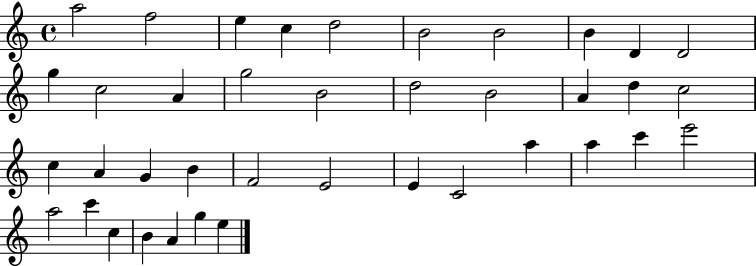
{
  \clef treble
  \time 4/4
  \defaultTimeSignature
  \key c \major
  a''2 f''2 | e''4 c''4 d''2 | b'2 b'2 | b'4 d'4 d'2 | \break g''4 c''2 a'4 | g''2 b'2 | d''2 b'2 | a'4 d''4 c''2 | \break c''4 a'4 g'4 b'4 | f'2 e'2 | e'4 c'2 a''4 | a''4 c'''4 e'''2 | \break a''2 c'''4 c''4 | b'4 a'4 g''4 e''4 | \bar "|."
}